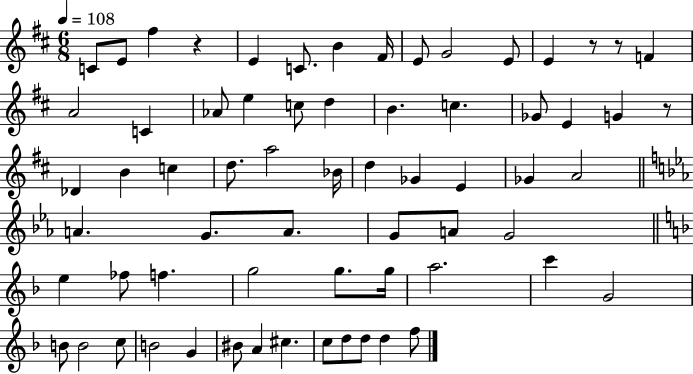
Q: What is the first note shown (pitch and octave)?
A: C4